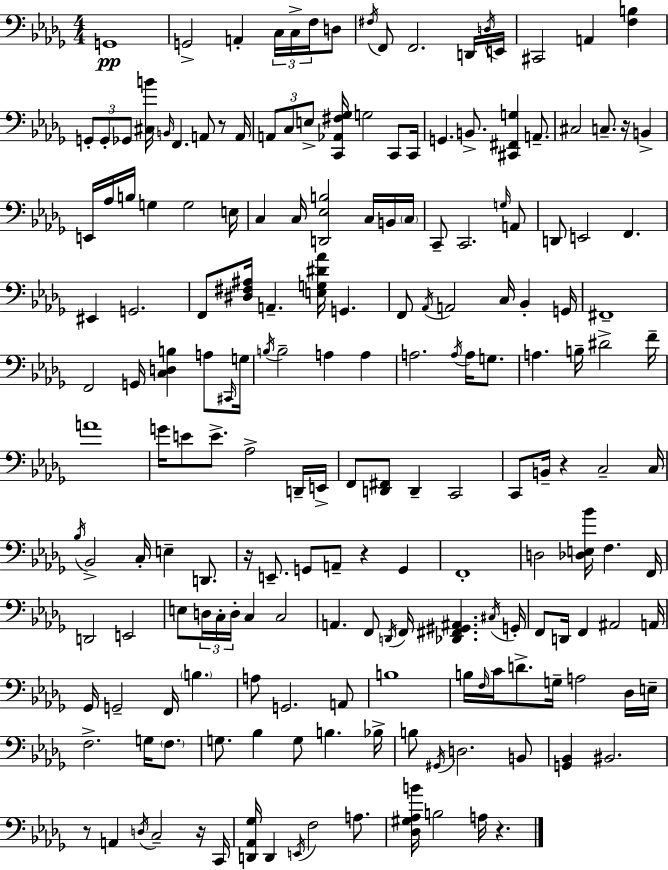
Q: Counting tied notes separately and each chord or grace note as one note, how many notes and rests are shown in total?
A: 188